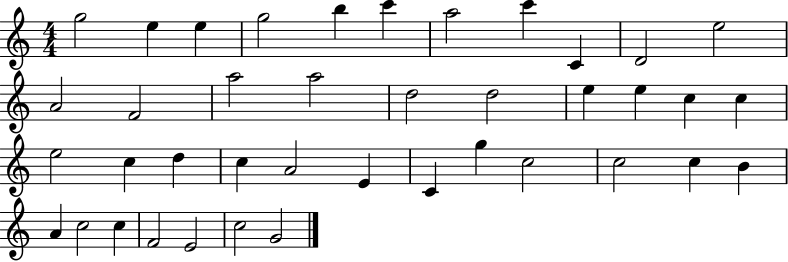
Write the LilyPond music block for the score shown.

{
  \clef treble
  \numericTimeSignature
  \time 4/4
  \key c \major
  g''2 e''4 e''4 | g''2 b''4 c'''4 | a''2 c'''4 c'4 | d'2 e''2 | \break a'2 f'2 | a''2 a''2 | d''2 d''2 | e''4 e''4 c''4 c''4 | \break e''2 c''4 d''4 | c''4 a'2 e'4 | c'4 g''4 c''2 | c''2 c''4 b'4 | \break a'4 c''2 c''4 | f'2 e'2 | c''2 g'2 | \bar "|."
}